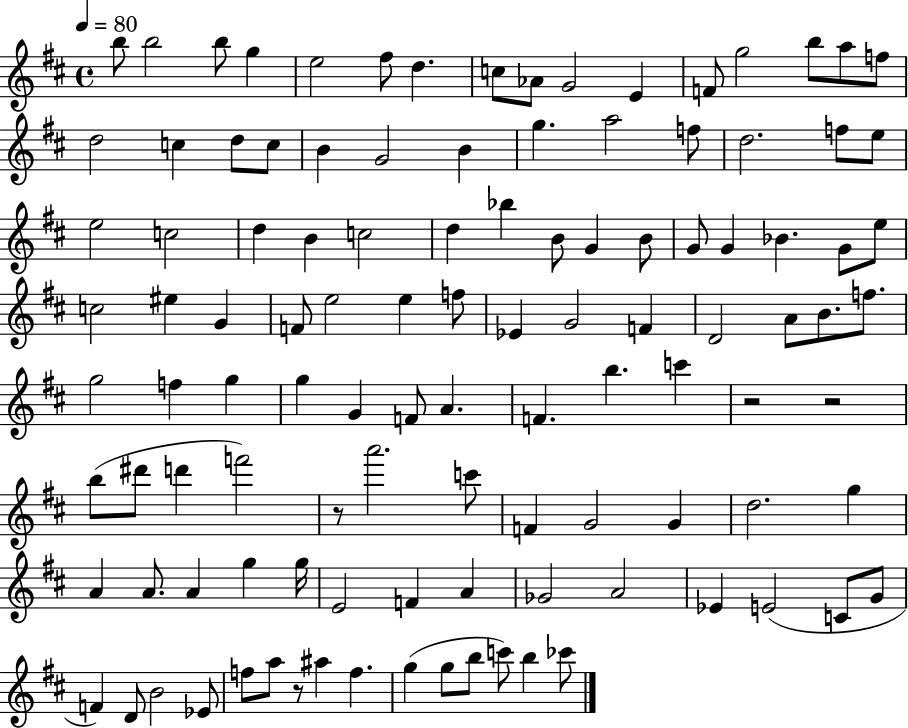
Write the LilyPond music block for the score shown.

{
  \clef treble
  \time 4/4
  \defaultTimeSignature
  \key d \major
  \tempo 4 = 80
  b''8 b''2 b''8 g''4 | e''2 fis''8 d''4. | c''8 aes'8 g'2 e'4 | f'8 g''2 b''8 a''8 f''8 | \break d''2 c''4 d''8 c''8 | b'4 g'2 b'4 | g''4. a''2 f''8 | d''2. f''8 e''8 | \break e''2 c''2 | d''4 b'4 c''2 | d''4 bes''4 b'8 g'4 b'8 | g'8 g'4 bes'4. g'8 e''8 | \break c''2 eis''4 g'4 | f'8 e''2 e''4 f''8 | ees'4 g'2 f'4 | d'2 a'8 b'8. f''8. | \break g''2 f''4 g''4 | g''4 g'4 f'8 a'4. | f'4. b''4. c'''4 | r2 r2 | \break b''8( dis'''8 d'''4 f'''2) | r8 a'''2. c'''8 | f'4 g'2 g'4 | d''2. g''4 | \break a'4 a'8. a'4 g''4 g''16 | e'2 f'4 a'4 | ges'2 a'2 | ees'4 e'2( c'8 g'8 | \break f'4) d'8 b'2 ees'8 | f''8 a''8 r8 ais''4 f''4. | g''4( g''8 b''8 c'''8) b''4 ces'''8 | \bar "|."
}